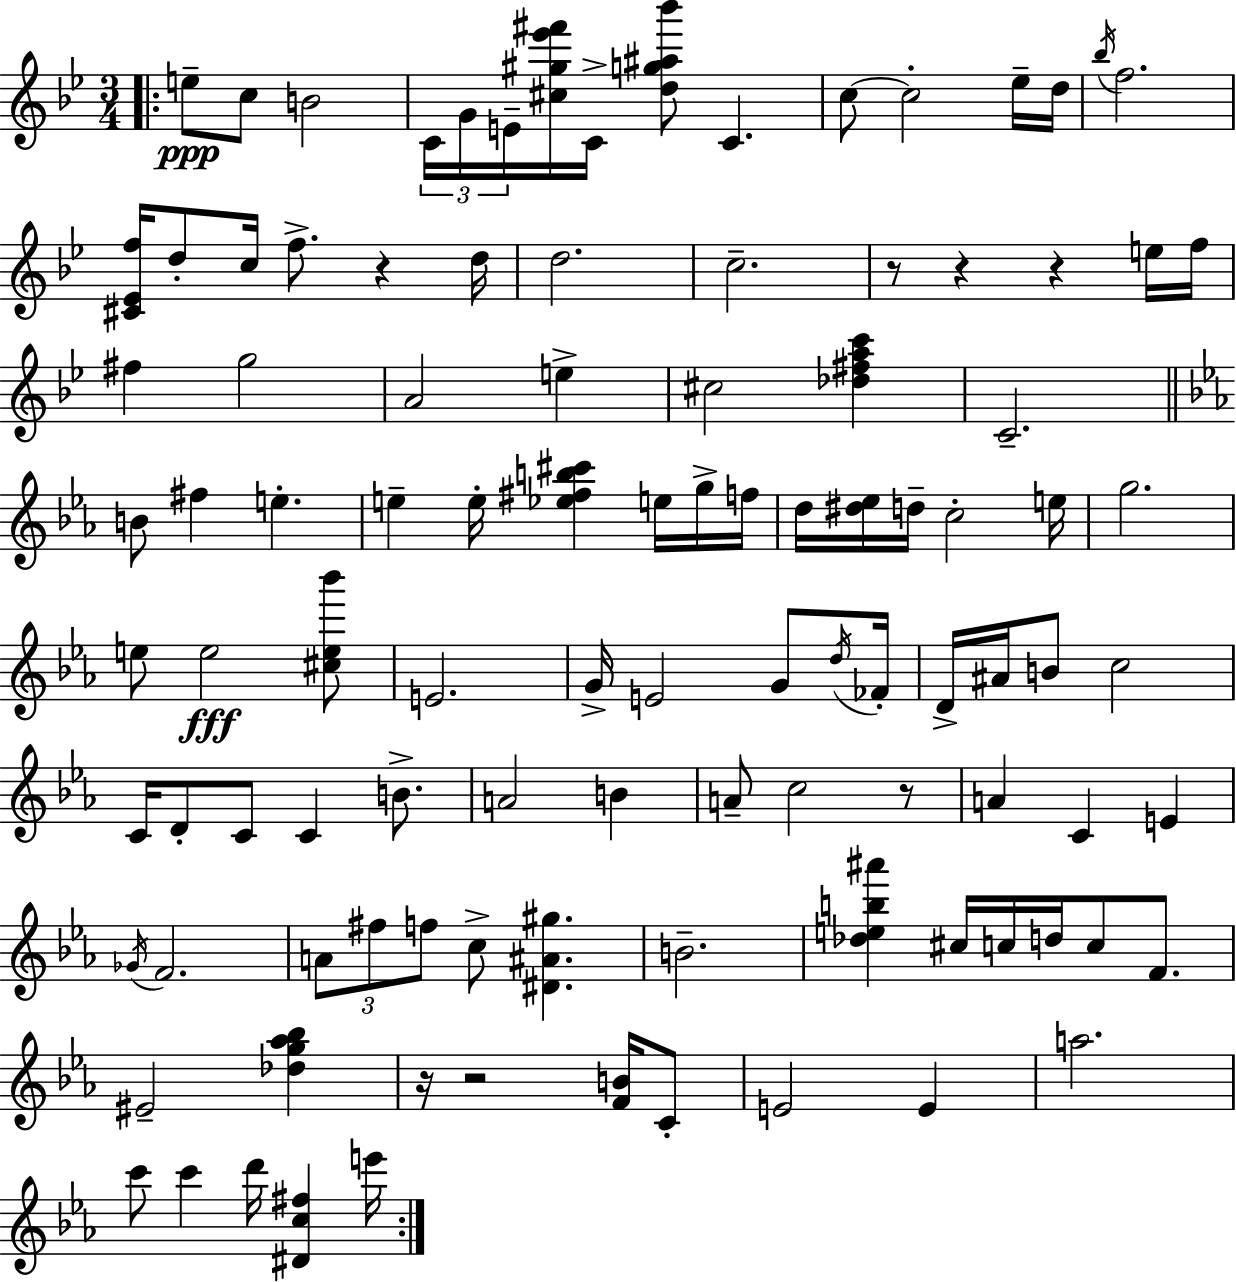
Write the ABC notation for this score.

X:1
T:
M:3/4
L:1/8
K:Bb
|: !ppp!!tenuto!=e c =B4 | (3C/2 G/2 !tenuto!=E/2 [^c^g_e'^f']/2 !accent!=C/2 [d=g^ab'] =C3 | c- .c4 !tenuto!e/2 d/2 | {/b/2} f6 |
[^CEf]/2 .d =c/2 !accent!f3/2 z2 d/2 | d6 | !tenuto!c6 | z z2 z2 =e/2 f/2 |
^f2 g4 | A4 !accent!=e2 | ^c4 [_d^fa=c']2 | !tenuto!C6 ||
K:Eb
=B ^f2 .=e3 | !tenuto!=e2 .=e/2 [_e^f=b^c']2 =e/2 !accent!g/2 =f/2 | d/2 [^de]/2 !tenuto!=d/2 .c4 =e/2 | g6 |
=e !fff!=e4 [^c=eb'] | =E6 | !accent!G/2 =E4 G {/d/2} ._F/2 | !accent!D/2 ^A/2 =B c4 |
C/2 .D C C2 !accent!=B3/2 | =A4 =B2 | !tenuto!=A c4 z | =A2 C2 =E2 |
{/_G/2} F6 | (3=A ^f =f !accent!c [^D^A^g]3 | !tenuto!=B6 | [_d=e=b^a']2 ^c/2 =c/2 =d/2 =c F3/2 |
!tenuto!^E4 [_dgab]2 | z/2 z4 [F=B]/2 .C | =E4 =E2 | =a6 |
c' c'2 d'/2 [^Dc^f]2 =e'/2 :|